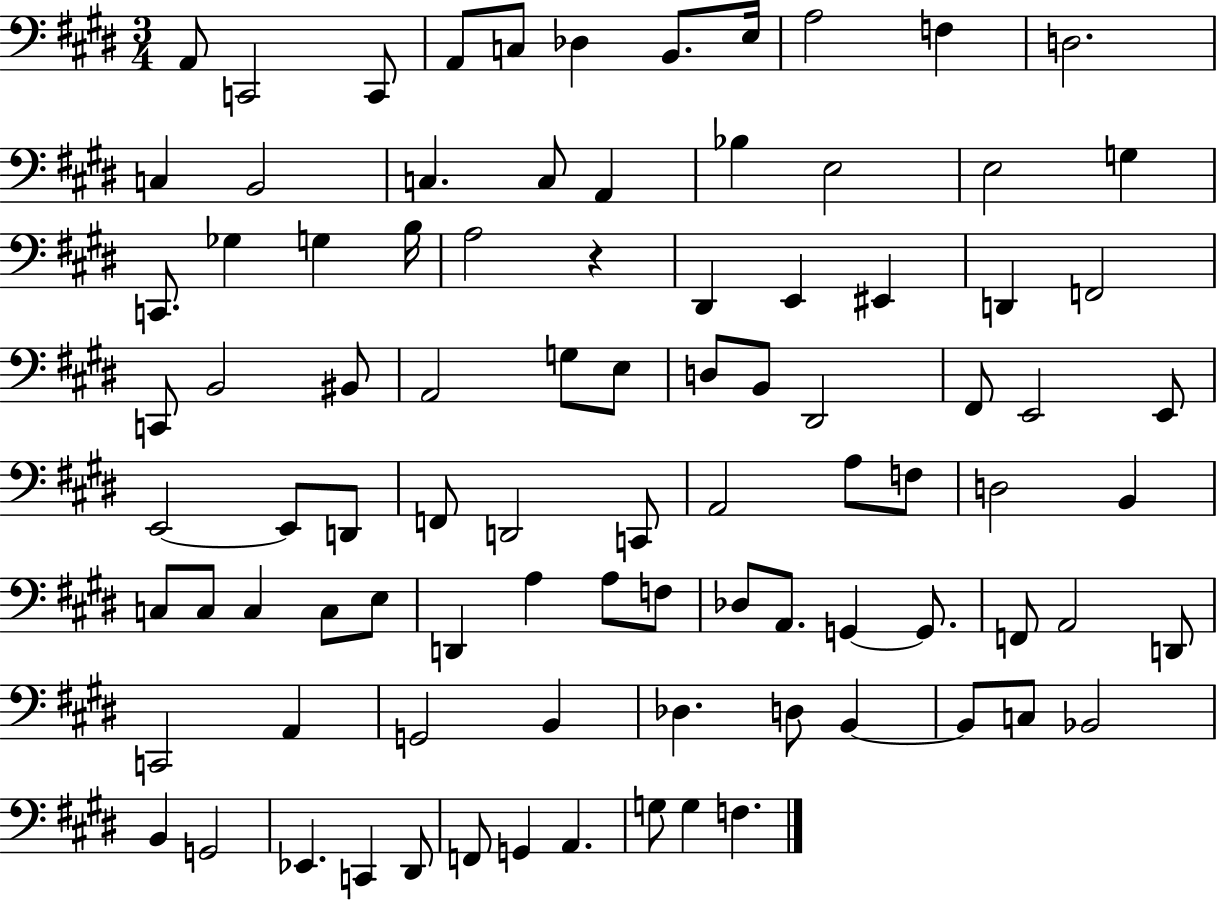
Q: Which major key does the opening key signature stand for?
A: E major